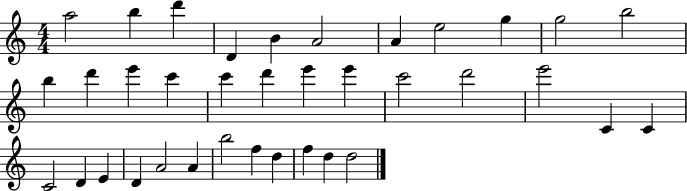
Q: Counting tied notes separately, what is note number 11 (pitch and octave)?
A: B5